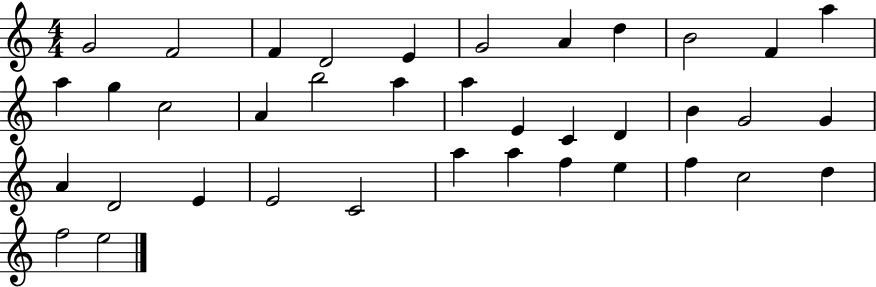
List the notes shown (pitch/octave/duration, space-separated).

G4/h F4/h F4/q D4/h E4/q G4/h A4/q D5/q B4/h F4/q A5/q A5/q G5/q C5/h A4/q B5/h A5/q A5/q E4/q C4/q D4/q B4/q G4/h G4/q A4/q D4/h E4/q E4/h C4/h A5/q A5/q F5/q E5/q F5/q C5/h D5/q F5/h E5/h